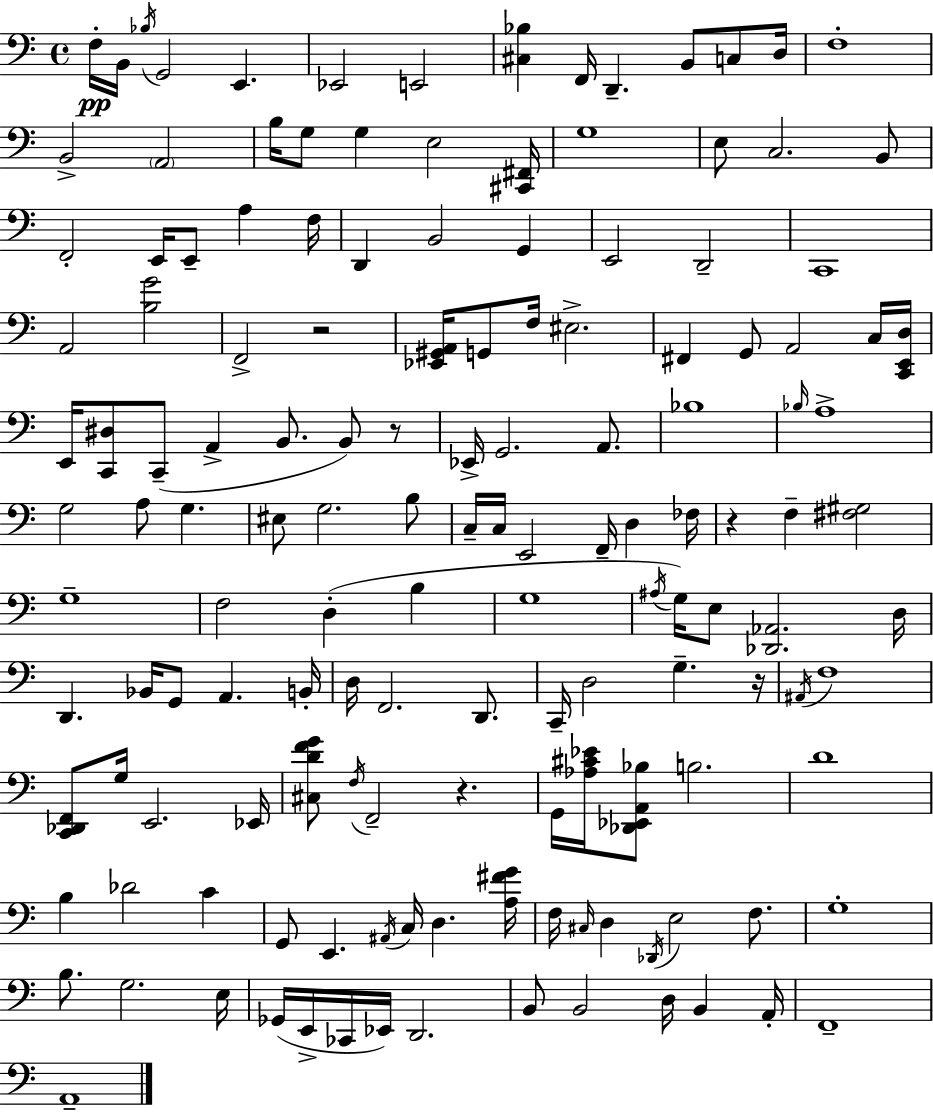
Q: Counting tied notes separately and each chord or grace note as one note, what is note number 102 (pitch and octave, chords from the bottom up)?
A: [C#3,D4,F4,G4]